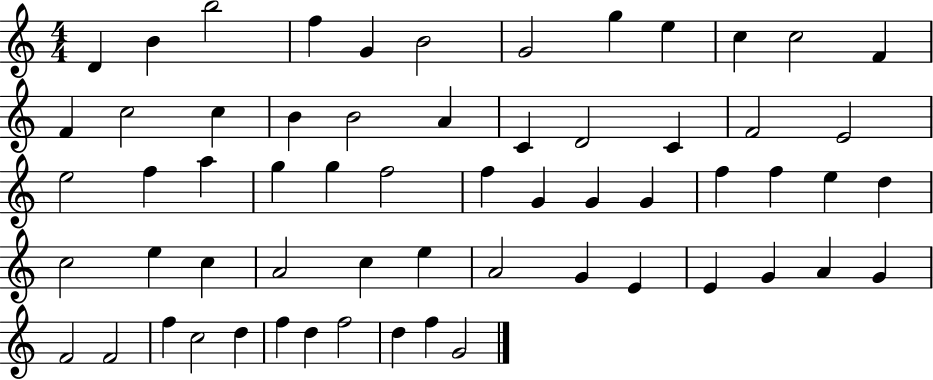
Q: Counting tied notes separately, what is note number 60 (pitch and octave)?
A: F5